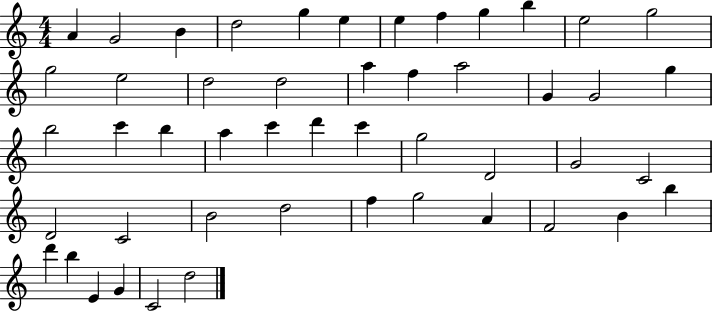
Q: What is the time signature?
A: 4/4